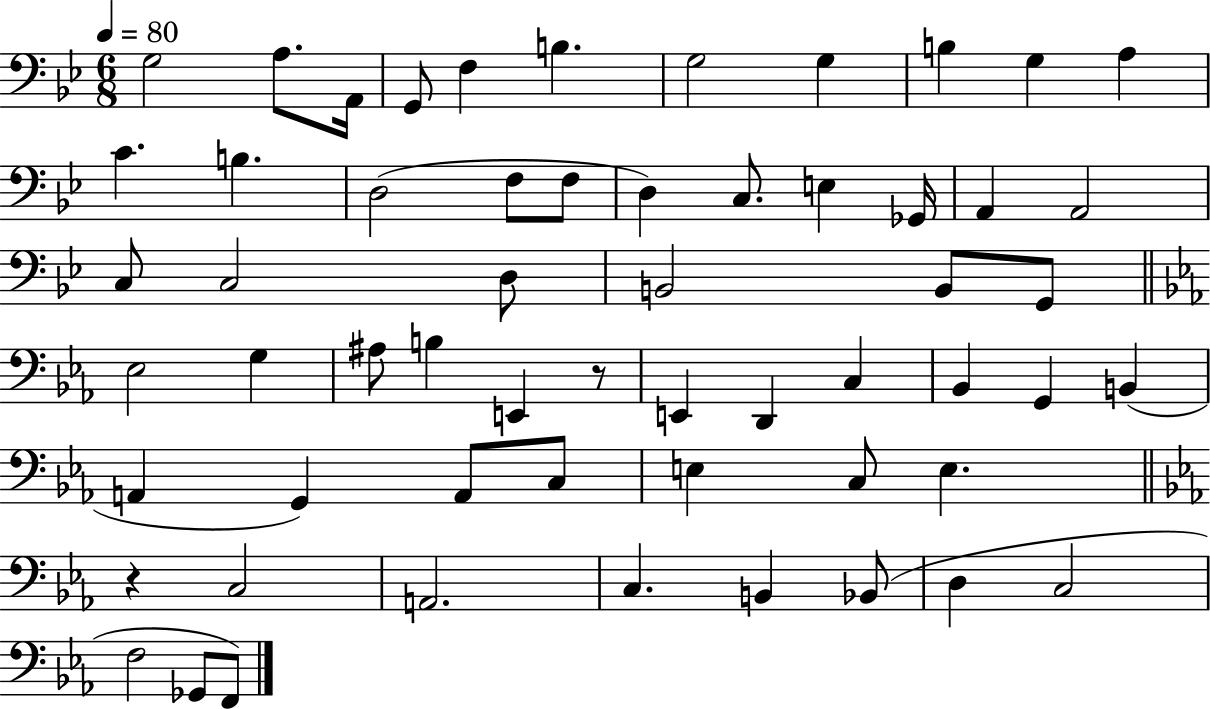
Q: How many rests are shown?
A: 2